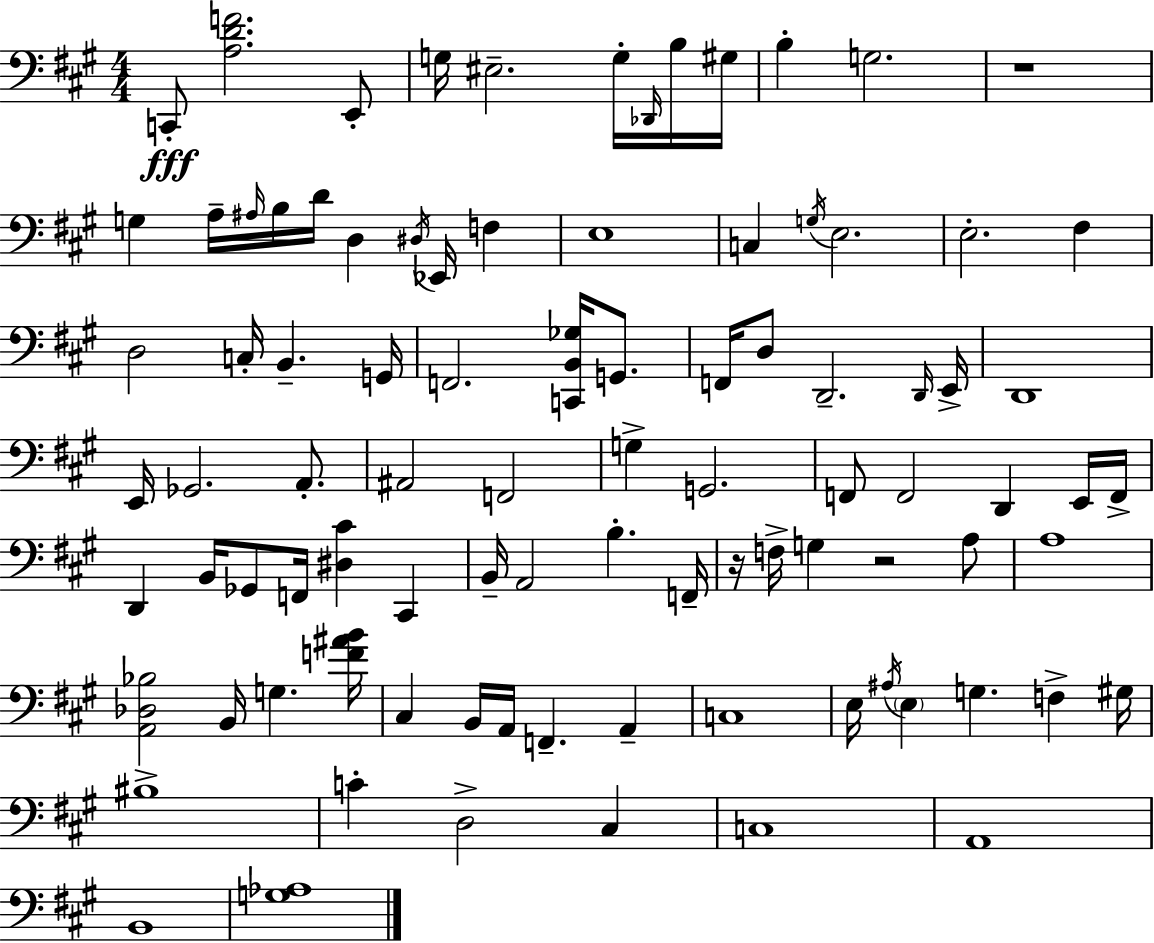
X:1
T:
M:4/4
L:1/8
K:A clef=bass
!fff!.=C,, [A,D=F]6 .E,, | =G,/2 !tenuto!^E,6 .=G,/2 {_D,,/2} B,/2 ^G,/2 | .B,2 =G,6 | z8 |
=G,2 !tenuto!A,/2 {^A,/2} B,/2 D/2 D,2 {/^D,/2} _E,,/2 =F,2 | E,8 | =C,2 {/=G,/2} E,6 | .E,6 F,2 |
D,4 .=C,/2 !tenuto!B,,3 =G,,/2 | =F,,6 [=C,,B,,_G,]/2 =G,,3/2 | =F,,/2 D, !tenuto!D,,6 {D,,/2} !accent!E,,/2 | D,,8 |
E,,/2 _G,,6 .A,,3/2 | ^A,,4 =F,,4 | !accent!=G,2 =G,,6 | =F,, =F,,4 D,,2 E,,/2 !accent!=F,,/2 |
D,,2 B,,/2 _G,, =F,,/2 [^D,C]2 C,,2 | !tenuto!B,,/2 A,,4 .B,3 !tenuto!=F,,/2 | z/2 !accent!=F,/2 =G,2 z4 A, | A,8 |
[A,,_D,_B,]4 =B,,/2 =G,3 [=F^A=B]/2 | C,2 B,,/2 A,,/2 !tenuto!=F,,3 !tenuto!A,,2 | =C,8 | E,/2 {/^A,/2} E,2 =G,3 !accent!=F,2 ^G,/2 |
!accent!^B,8 | .=C2 !accent!D,4 ^C,2 | =C,8 | A,,8 |
B,,8 | [=G,_A,]8 |]